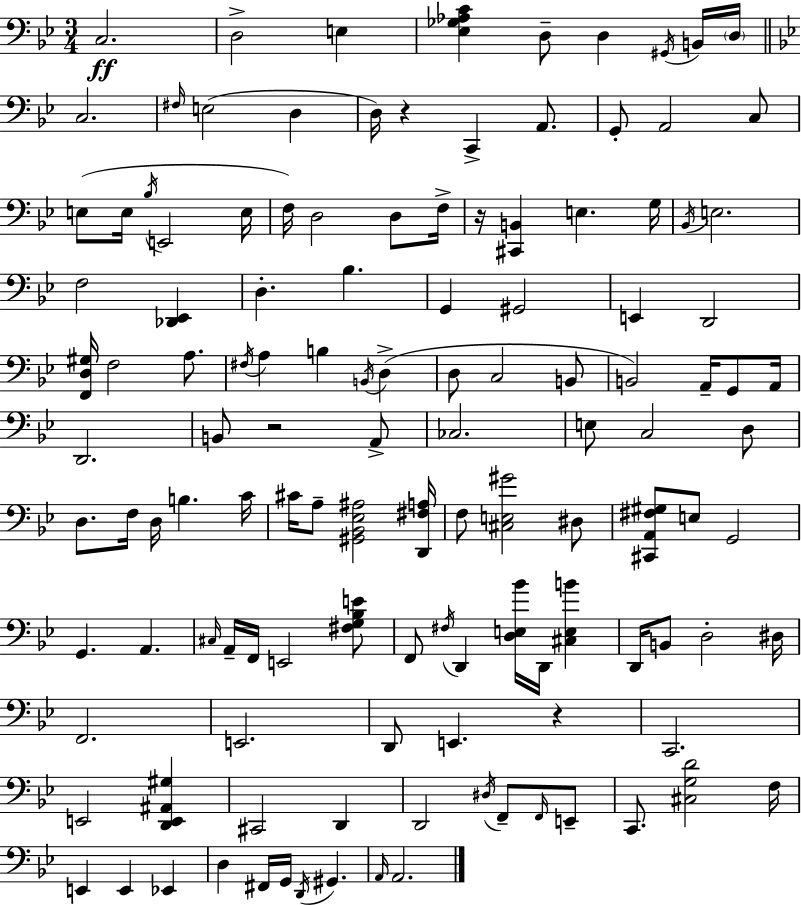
C3/h. D3/h E3/q [Eb3,Gb3,Ab3,C4]/q D3/e D3/q {G#2/s} B2/s D3/s C3/h. {F#3/s} E3/h D3/q D3/s R/q C2/q A2/e. G2/e A2/h C3/e E3/e E3/s {Bb3/s} E2/h E3/s F3/s D3/h D3/e F3/s R/s [C#2,B2]/q E3/q. G3/s {Bb2/s} E3/h. F3/h [Db2,Eb2]/q D3/q. Bb3/q. G2/q G#2/h E2/q D2/h [F2,D3,G#3]/s F3/h A3/e. {F#3/s} A3/q B3/q {B2/s} D3/q D3/e C3/h B2/e B2/h A2/s G2/e A2/s D2/h. B2/e R/h A2/e Cb3/h. E3/e C3/h D3/e D3/e. F3/s D3/s B3/q. C4/s C#4/s A3/e [G#2,Bb2,Eb3,A#3]/h [D2,F#3,A3]/s F3/e [C#3,E3,G#4]/h D#3/e [C#2,A2,F#3,G#3]/e E3/e G2/h G2/q. A2/q. {C#3/s} A2/s F2/s E2/h [F#3,G3,Bb3,E4]/e F2/e {F#3/s} D2/q [D3,E3,Bb4]/s D2/s [C#3,E3,B4]/q D2/s B2/e D3/h D#3/s F2/h. E2/h. D2/e E2/q. R/q C2/h. E2/h [D2,E2,A#2,G#3]/q C#2/h D2/q D2/h {D#3/s} F2/e {F2/s} E2/e C2/e. [C#3,G3,D4]/h F3/s E2/q E2/q Eb2/q D3/q F#2/s G2/s {D2/s} G#2/q. {A2/s} A2/h.